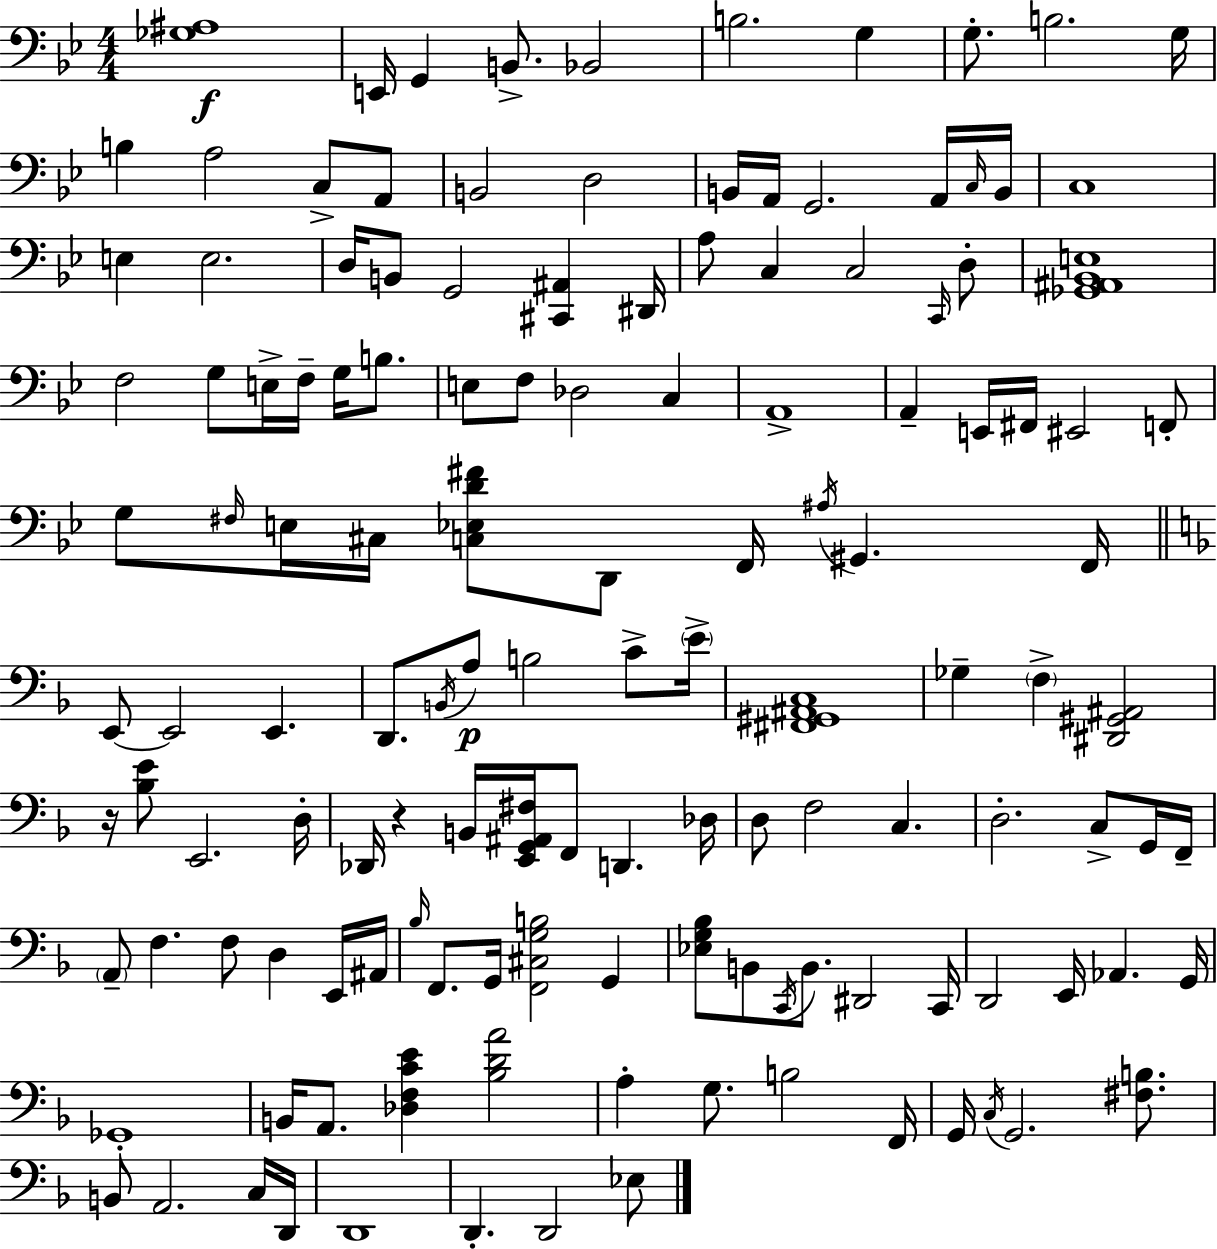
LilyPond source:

{
  \clef bass
  \numericTimeSignature
  \time 4/4
  \key bes \major
  <ges ais>1\f | e,16 g,4 b,8.-> bes,2 | b2. g4 | g8.-. b2. g16 | \break b4 a2 c8-> a,8 | b,2 d2 | b,16 a,16 g,2. a,16 \grace { c16 } b,16 | c1 | \break e4 e2. | d16 b,8 g,2 <cis, ais,>4 dis,16 | a8 c4 c2 \grace { c,16 } d8-. | <ges, ais, bes, e>1 | \break f2 g8 e16-> f16-- g16 b8. | e8 f8 des2 c4 | a,1-> | a,4-- e,16 fis,16 eis,2 f,8-. | \break g8 \grace { fis16 } e16 cis16 <c ees d' fis'>8 d,8 f,16 \acciaccatura { ais16 } gis,4. f,16 | \bar "||" \break \key f \major e,8~ e,2 e,4. | d,8. \acciaccatura { b,16 } a8\p b2 c'8-> \parenthesize e'16-> | <fis, gis, ais, c>1 | ges4-- \parenthesize f4-> <dis, gis, ais,>2 | \break r16 <bes e'>8 e,2. d16-. | des,16 r4 b,16 <e, g, ais, fis>16 f,8 d,4. des16 | d8 f2 c4. | d2.-. c8-> g,16 f,16-- | \break \parenthesize a,8-- f4. f8 d4 e,16 ais,16 | \grace { bes16 } f,8. g,16 <f, cis g b>2 g,4 | <ees g bes>8 b,8 \acciaccatura { c,16 } b,8. dis,2 c,16 | d,2 e,16 aes,4. g,16 | \break ges,1-. | b,16 a,8. <des f c' e'>4 <bes d' a'>2 | a4-. g8. b2 f,16 | g,16 \acciaccatura { c16 } g,2. <fis b>8. | \break b,8 a,2. c16 d,16 | d,1 | d,4.-. d,2 ees8 | \bar "|."
}